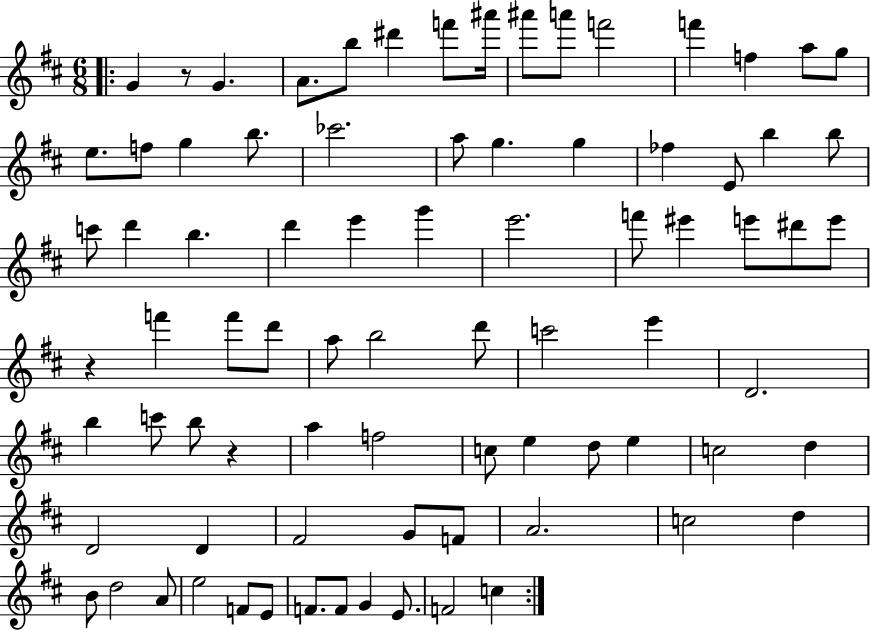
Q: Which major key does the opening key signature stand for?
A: D major